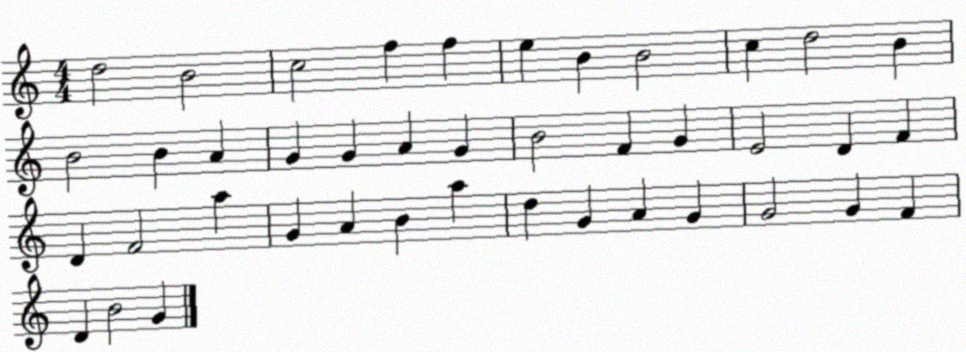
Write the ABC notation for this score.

X:1
T:
M:4/4
L:1/8
K:C
d4 B4 | c4 f2 f2 | e2 B2 B4 | c2 d4 B2 |
B4 B2 A2 | G2 G2 A2 G2 | B4 F2 G2 | E4 D2 F2 |
D2 F4 a2 | G2 A2 B2 a2 | d2 G2 A2 G2 | G4 G2 F2 |
D2 B4 G2 |]